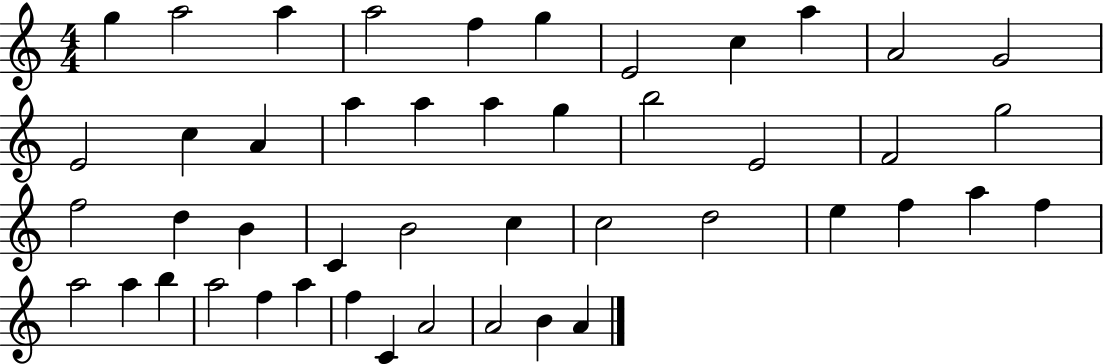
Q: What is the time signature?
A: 4/4